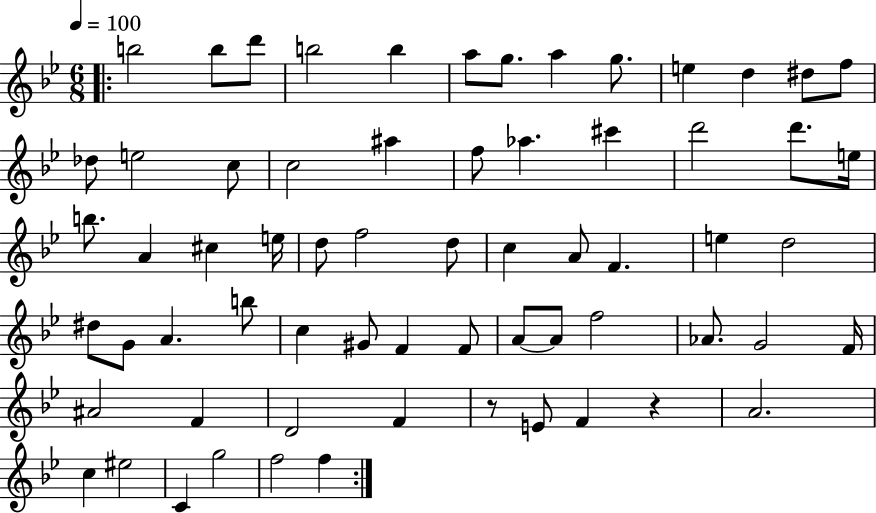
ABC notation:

X:1
T:
M:6/8
L:1/8
Q:1/4=100
K:Bb
|: =b4 =b d' | =b4 =b2 | a g3/2 a2 g3/2 | =e2 d2 ^d f |
_d =e4 c | c4 ^a2 | f _a3 ^c'2 | d'4 d'3/2 =e/2 |
=b3/2 A2 ^c2 =e/2 | d f4 d | c2 A F3 | =e2 d4 |
^d G A3 =b | c2 ^G F2 F | A- A f4 | _A3/2 G4 F/2 |
^A4 F2 | D4 F2 | z =E F2 z2 | A6 |
c2 ^e4 | C2 g4 | f4 f2 :|